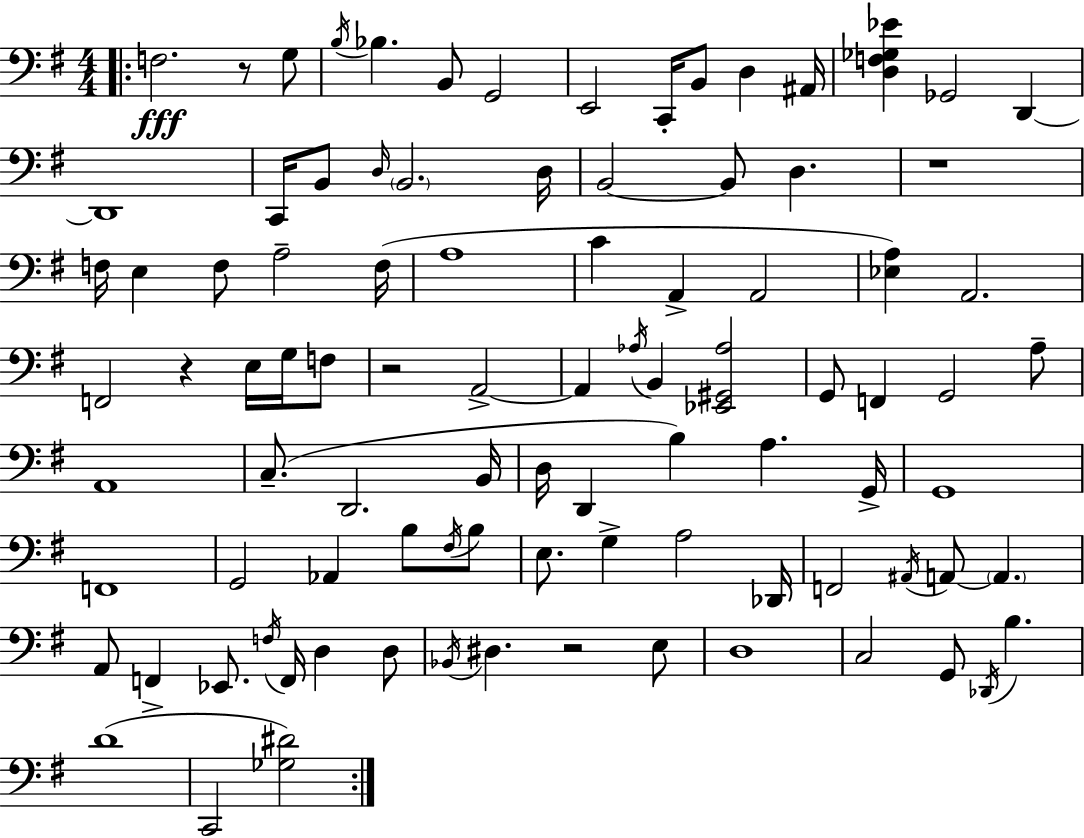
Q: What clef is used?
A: bass